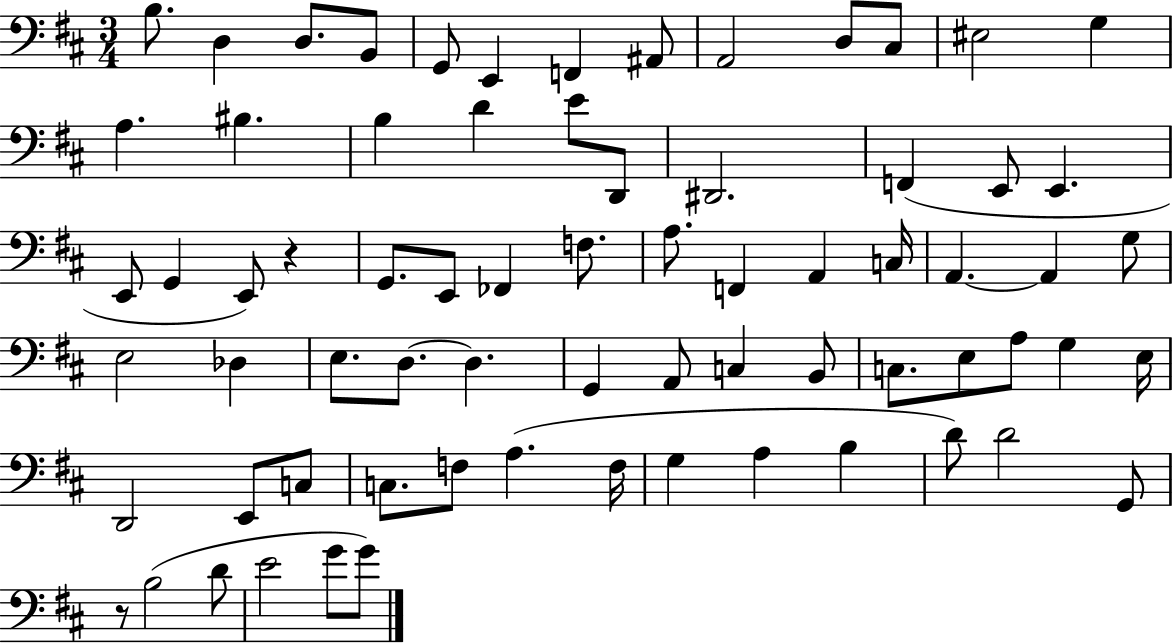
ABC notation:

X:1
T:
M:3/4
L:1/8
K:D clef=bass
B,3/2 D,2 D,3/2 B,, | G,, E,,2 =F,,2 ^A,, | A,,4 D, C, | ^E,4 G,2 |
A,3 ^B,3 | B,2 D2 E D,, | ^D,,6 | (=F,,2 E,, E,,3 |
E,, G,,2 E,,) z2 | G,,3/2 E,, _F,,2 =F,3/2 | A,3/2 =F,,2 A,,2 =C,/2 | A,,3- A,,2 G, |
E,4 _D,2 | E,3/2 D,3/2- D,3 | G,,2 A,, =C,2 B,, | =C,3/2 E, A, G,2 E,/2 |
D,,4 E,, =C, | =C,3/2 =F, (A,3 =F,/2 | G,2 A,2 B,2 | D) D4 G,, |
z (B,4 D | E4 G G) |]